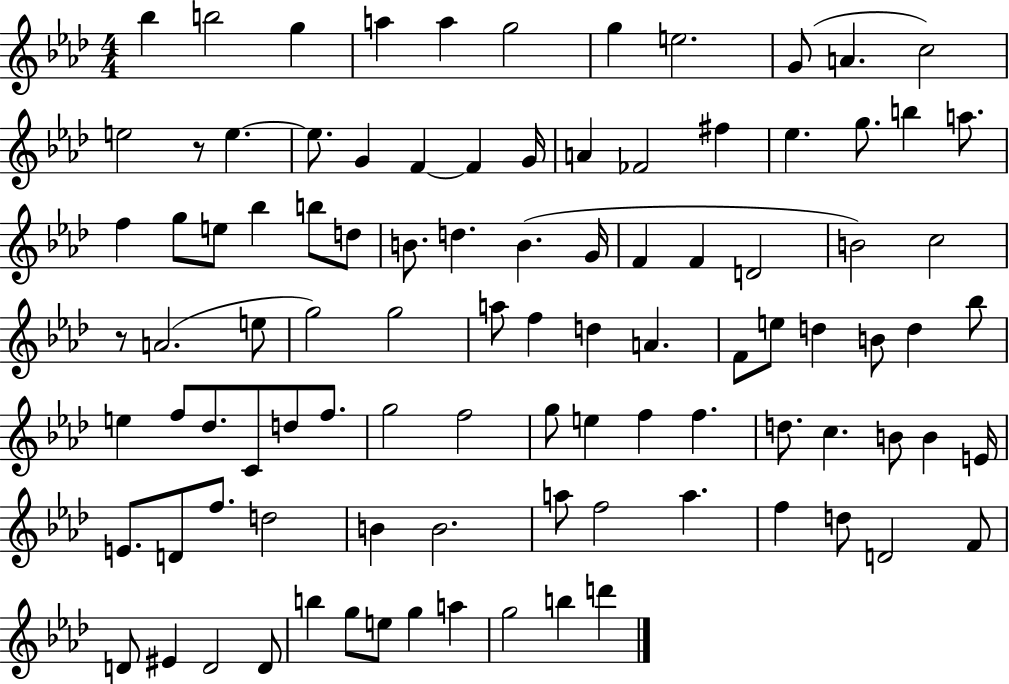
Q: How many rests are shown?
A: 2